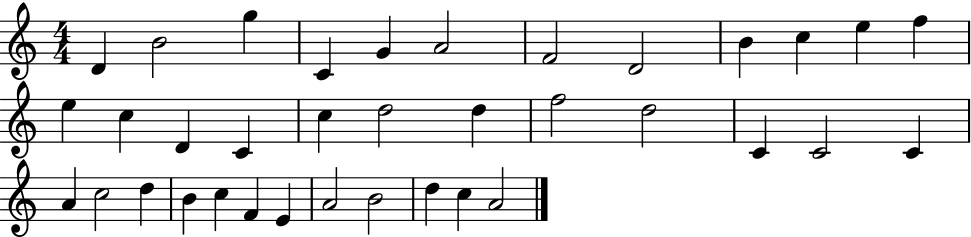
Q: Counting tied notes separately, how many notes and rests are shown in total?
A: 36